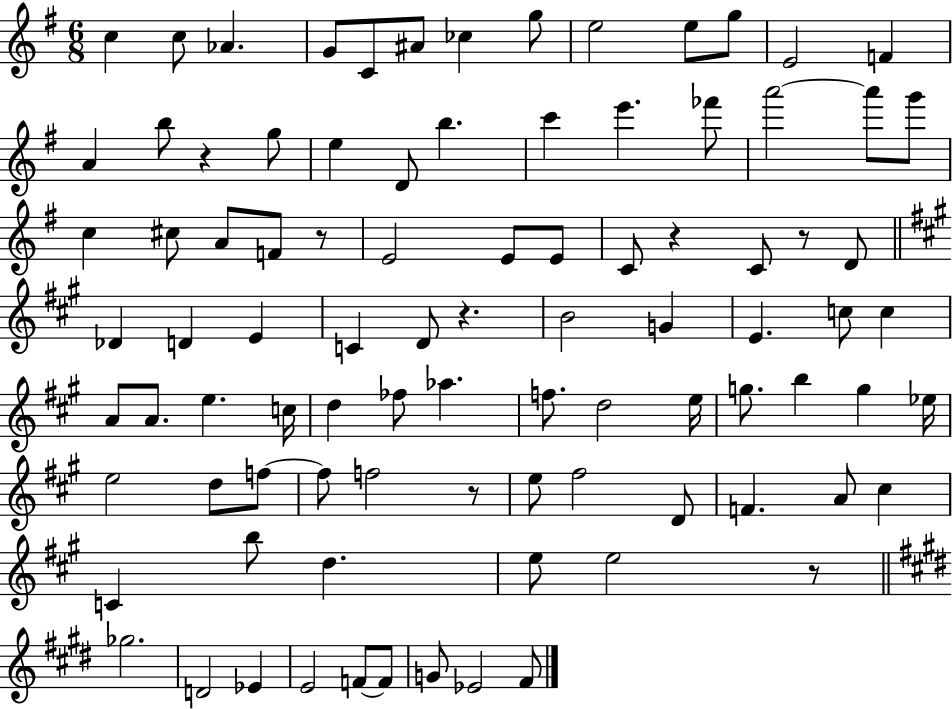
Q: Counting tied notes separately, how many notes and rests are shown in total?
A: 91